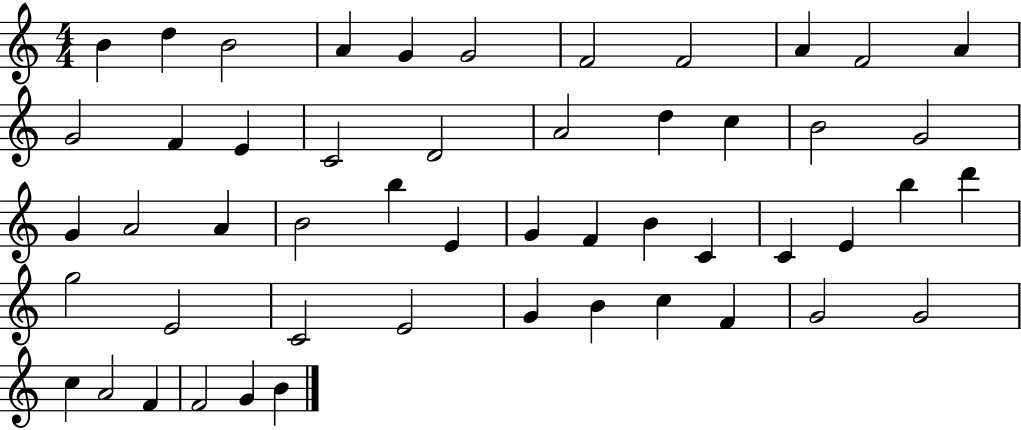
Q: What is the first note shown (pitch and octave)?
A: B4